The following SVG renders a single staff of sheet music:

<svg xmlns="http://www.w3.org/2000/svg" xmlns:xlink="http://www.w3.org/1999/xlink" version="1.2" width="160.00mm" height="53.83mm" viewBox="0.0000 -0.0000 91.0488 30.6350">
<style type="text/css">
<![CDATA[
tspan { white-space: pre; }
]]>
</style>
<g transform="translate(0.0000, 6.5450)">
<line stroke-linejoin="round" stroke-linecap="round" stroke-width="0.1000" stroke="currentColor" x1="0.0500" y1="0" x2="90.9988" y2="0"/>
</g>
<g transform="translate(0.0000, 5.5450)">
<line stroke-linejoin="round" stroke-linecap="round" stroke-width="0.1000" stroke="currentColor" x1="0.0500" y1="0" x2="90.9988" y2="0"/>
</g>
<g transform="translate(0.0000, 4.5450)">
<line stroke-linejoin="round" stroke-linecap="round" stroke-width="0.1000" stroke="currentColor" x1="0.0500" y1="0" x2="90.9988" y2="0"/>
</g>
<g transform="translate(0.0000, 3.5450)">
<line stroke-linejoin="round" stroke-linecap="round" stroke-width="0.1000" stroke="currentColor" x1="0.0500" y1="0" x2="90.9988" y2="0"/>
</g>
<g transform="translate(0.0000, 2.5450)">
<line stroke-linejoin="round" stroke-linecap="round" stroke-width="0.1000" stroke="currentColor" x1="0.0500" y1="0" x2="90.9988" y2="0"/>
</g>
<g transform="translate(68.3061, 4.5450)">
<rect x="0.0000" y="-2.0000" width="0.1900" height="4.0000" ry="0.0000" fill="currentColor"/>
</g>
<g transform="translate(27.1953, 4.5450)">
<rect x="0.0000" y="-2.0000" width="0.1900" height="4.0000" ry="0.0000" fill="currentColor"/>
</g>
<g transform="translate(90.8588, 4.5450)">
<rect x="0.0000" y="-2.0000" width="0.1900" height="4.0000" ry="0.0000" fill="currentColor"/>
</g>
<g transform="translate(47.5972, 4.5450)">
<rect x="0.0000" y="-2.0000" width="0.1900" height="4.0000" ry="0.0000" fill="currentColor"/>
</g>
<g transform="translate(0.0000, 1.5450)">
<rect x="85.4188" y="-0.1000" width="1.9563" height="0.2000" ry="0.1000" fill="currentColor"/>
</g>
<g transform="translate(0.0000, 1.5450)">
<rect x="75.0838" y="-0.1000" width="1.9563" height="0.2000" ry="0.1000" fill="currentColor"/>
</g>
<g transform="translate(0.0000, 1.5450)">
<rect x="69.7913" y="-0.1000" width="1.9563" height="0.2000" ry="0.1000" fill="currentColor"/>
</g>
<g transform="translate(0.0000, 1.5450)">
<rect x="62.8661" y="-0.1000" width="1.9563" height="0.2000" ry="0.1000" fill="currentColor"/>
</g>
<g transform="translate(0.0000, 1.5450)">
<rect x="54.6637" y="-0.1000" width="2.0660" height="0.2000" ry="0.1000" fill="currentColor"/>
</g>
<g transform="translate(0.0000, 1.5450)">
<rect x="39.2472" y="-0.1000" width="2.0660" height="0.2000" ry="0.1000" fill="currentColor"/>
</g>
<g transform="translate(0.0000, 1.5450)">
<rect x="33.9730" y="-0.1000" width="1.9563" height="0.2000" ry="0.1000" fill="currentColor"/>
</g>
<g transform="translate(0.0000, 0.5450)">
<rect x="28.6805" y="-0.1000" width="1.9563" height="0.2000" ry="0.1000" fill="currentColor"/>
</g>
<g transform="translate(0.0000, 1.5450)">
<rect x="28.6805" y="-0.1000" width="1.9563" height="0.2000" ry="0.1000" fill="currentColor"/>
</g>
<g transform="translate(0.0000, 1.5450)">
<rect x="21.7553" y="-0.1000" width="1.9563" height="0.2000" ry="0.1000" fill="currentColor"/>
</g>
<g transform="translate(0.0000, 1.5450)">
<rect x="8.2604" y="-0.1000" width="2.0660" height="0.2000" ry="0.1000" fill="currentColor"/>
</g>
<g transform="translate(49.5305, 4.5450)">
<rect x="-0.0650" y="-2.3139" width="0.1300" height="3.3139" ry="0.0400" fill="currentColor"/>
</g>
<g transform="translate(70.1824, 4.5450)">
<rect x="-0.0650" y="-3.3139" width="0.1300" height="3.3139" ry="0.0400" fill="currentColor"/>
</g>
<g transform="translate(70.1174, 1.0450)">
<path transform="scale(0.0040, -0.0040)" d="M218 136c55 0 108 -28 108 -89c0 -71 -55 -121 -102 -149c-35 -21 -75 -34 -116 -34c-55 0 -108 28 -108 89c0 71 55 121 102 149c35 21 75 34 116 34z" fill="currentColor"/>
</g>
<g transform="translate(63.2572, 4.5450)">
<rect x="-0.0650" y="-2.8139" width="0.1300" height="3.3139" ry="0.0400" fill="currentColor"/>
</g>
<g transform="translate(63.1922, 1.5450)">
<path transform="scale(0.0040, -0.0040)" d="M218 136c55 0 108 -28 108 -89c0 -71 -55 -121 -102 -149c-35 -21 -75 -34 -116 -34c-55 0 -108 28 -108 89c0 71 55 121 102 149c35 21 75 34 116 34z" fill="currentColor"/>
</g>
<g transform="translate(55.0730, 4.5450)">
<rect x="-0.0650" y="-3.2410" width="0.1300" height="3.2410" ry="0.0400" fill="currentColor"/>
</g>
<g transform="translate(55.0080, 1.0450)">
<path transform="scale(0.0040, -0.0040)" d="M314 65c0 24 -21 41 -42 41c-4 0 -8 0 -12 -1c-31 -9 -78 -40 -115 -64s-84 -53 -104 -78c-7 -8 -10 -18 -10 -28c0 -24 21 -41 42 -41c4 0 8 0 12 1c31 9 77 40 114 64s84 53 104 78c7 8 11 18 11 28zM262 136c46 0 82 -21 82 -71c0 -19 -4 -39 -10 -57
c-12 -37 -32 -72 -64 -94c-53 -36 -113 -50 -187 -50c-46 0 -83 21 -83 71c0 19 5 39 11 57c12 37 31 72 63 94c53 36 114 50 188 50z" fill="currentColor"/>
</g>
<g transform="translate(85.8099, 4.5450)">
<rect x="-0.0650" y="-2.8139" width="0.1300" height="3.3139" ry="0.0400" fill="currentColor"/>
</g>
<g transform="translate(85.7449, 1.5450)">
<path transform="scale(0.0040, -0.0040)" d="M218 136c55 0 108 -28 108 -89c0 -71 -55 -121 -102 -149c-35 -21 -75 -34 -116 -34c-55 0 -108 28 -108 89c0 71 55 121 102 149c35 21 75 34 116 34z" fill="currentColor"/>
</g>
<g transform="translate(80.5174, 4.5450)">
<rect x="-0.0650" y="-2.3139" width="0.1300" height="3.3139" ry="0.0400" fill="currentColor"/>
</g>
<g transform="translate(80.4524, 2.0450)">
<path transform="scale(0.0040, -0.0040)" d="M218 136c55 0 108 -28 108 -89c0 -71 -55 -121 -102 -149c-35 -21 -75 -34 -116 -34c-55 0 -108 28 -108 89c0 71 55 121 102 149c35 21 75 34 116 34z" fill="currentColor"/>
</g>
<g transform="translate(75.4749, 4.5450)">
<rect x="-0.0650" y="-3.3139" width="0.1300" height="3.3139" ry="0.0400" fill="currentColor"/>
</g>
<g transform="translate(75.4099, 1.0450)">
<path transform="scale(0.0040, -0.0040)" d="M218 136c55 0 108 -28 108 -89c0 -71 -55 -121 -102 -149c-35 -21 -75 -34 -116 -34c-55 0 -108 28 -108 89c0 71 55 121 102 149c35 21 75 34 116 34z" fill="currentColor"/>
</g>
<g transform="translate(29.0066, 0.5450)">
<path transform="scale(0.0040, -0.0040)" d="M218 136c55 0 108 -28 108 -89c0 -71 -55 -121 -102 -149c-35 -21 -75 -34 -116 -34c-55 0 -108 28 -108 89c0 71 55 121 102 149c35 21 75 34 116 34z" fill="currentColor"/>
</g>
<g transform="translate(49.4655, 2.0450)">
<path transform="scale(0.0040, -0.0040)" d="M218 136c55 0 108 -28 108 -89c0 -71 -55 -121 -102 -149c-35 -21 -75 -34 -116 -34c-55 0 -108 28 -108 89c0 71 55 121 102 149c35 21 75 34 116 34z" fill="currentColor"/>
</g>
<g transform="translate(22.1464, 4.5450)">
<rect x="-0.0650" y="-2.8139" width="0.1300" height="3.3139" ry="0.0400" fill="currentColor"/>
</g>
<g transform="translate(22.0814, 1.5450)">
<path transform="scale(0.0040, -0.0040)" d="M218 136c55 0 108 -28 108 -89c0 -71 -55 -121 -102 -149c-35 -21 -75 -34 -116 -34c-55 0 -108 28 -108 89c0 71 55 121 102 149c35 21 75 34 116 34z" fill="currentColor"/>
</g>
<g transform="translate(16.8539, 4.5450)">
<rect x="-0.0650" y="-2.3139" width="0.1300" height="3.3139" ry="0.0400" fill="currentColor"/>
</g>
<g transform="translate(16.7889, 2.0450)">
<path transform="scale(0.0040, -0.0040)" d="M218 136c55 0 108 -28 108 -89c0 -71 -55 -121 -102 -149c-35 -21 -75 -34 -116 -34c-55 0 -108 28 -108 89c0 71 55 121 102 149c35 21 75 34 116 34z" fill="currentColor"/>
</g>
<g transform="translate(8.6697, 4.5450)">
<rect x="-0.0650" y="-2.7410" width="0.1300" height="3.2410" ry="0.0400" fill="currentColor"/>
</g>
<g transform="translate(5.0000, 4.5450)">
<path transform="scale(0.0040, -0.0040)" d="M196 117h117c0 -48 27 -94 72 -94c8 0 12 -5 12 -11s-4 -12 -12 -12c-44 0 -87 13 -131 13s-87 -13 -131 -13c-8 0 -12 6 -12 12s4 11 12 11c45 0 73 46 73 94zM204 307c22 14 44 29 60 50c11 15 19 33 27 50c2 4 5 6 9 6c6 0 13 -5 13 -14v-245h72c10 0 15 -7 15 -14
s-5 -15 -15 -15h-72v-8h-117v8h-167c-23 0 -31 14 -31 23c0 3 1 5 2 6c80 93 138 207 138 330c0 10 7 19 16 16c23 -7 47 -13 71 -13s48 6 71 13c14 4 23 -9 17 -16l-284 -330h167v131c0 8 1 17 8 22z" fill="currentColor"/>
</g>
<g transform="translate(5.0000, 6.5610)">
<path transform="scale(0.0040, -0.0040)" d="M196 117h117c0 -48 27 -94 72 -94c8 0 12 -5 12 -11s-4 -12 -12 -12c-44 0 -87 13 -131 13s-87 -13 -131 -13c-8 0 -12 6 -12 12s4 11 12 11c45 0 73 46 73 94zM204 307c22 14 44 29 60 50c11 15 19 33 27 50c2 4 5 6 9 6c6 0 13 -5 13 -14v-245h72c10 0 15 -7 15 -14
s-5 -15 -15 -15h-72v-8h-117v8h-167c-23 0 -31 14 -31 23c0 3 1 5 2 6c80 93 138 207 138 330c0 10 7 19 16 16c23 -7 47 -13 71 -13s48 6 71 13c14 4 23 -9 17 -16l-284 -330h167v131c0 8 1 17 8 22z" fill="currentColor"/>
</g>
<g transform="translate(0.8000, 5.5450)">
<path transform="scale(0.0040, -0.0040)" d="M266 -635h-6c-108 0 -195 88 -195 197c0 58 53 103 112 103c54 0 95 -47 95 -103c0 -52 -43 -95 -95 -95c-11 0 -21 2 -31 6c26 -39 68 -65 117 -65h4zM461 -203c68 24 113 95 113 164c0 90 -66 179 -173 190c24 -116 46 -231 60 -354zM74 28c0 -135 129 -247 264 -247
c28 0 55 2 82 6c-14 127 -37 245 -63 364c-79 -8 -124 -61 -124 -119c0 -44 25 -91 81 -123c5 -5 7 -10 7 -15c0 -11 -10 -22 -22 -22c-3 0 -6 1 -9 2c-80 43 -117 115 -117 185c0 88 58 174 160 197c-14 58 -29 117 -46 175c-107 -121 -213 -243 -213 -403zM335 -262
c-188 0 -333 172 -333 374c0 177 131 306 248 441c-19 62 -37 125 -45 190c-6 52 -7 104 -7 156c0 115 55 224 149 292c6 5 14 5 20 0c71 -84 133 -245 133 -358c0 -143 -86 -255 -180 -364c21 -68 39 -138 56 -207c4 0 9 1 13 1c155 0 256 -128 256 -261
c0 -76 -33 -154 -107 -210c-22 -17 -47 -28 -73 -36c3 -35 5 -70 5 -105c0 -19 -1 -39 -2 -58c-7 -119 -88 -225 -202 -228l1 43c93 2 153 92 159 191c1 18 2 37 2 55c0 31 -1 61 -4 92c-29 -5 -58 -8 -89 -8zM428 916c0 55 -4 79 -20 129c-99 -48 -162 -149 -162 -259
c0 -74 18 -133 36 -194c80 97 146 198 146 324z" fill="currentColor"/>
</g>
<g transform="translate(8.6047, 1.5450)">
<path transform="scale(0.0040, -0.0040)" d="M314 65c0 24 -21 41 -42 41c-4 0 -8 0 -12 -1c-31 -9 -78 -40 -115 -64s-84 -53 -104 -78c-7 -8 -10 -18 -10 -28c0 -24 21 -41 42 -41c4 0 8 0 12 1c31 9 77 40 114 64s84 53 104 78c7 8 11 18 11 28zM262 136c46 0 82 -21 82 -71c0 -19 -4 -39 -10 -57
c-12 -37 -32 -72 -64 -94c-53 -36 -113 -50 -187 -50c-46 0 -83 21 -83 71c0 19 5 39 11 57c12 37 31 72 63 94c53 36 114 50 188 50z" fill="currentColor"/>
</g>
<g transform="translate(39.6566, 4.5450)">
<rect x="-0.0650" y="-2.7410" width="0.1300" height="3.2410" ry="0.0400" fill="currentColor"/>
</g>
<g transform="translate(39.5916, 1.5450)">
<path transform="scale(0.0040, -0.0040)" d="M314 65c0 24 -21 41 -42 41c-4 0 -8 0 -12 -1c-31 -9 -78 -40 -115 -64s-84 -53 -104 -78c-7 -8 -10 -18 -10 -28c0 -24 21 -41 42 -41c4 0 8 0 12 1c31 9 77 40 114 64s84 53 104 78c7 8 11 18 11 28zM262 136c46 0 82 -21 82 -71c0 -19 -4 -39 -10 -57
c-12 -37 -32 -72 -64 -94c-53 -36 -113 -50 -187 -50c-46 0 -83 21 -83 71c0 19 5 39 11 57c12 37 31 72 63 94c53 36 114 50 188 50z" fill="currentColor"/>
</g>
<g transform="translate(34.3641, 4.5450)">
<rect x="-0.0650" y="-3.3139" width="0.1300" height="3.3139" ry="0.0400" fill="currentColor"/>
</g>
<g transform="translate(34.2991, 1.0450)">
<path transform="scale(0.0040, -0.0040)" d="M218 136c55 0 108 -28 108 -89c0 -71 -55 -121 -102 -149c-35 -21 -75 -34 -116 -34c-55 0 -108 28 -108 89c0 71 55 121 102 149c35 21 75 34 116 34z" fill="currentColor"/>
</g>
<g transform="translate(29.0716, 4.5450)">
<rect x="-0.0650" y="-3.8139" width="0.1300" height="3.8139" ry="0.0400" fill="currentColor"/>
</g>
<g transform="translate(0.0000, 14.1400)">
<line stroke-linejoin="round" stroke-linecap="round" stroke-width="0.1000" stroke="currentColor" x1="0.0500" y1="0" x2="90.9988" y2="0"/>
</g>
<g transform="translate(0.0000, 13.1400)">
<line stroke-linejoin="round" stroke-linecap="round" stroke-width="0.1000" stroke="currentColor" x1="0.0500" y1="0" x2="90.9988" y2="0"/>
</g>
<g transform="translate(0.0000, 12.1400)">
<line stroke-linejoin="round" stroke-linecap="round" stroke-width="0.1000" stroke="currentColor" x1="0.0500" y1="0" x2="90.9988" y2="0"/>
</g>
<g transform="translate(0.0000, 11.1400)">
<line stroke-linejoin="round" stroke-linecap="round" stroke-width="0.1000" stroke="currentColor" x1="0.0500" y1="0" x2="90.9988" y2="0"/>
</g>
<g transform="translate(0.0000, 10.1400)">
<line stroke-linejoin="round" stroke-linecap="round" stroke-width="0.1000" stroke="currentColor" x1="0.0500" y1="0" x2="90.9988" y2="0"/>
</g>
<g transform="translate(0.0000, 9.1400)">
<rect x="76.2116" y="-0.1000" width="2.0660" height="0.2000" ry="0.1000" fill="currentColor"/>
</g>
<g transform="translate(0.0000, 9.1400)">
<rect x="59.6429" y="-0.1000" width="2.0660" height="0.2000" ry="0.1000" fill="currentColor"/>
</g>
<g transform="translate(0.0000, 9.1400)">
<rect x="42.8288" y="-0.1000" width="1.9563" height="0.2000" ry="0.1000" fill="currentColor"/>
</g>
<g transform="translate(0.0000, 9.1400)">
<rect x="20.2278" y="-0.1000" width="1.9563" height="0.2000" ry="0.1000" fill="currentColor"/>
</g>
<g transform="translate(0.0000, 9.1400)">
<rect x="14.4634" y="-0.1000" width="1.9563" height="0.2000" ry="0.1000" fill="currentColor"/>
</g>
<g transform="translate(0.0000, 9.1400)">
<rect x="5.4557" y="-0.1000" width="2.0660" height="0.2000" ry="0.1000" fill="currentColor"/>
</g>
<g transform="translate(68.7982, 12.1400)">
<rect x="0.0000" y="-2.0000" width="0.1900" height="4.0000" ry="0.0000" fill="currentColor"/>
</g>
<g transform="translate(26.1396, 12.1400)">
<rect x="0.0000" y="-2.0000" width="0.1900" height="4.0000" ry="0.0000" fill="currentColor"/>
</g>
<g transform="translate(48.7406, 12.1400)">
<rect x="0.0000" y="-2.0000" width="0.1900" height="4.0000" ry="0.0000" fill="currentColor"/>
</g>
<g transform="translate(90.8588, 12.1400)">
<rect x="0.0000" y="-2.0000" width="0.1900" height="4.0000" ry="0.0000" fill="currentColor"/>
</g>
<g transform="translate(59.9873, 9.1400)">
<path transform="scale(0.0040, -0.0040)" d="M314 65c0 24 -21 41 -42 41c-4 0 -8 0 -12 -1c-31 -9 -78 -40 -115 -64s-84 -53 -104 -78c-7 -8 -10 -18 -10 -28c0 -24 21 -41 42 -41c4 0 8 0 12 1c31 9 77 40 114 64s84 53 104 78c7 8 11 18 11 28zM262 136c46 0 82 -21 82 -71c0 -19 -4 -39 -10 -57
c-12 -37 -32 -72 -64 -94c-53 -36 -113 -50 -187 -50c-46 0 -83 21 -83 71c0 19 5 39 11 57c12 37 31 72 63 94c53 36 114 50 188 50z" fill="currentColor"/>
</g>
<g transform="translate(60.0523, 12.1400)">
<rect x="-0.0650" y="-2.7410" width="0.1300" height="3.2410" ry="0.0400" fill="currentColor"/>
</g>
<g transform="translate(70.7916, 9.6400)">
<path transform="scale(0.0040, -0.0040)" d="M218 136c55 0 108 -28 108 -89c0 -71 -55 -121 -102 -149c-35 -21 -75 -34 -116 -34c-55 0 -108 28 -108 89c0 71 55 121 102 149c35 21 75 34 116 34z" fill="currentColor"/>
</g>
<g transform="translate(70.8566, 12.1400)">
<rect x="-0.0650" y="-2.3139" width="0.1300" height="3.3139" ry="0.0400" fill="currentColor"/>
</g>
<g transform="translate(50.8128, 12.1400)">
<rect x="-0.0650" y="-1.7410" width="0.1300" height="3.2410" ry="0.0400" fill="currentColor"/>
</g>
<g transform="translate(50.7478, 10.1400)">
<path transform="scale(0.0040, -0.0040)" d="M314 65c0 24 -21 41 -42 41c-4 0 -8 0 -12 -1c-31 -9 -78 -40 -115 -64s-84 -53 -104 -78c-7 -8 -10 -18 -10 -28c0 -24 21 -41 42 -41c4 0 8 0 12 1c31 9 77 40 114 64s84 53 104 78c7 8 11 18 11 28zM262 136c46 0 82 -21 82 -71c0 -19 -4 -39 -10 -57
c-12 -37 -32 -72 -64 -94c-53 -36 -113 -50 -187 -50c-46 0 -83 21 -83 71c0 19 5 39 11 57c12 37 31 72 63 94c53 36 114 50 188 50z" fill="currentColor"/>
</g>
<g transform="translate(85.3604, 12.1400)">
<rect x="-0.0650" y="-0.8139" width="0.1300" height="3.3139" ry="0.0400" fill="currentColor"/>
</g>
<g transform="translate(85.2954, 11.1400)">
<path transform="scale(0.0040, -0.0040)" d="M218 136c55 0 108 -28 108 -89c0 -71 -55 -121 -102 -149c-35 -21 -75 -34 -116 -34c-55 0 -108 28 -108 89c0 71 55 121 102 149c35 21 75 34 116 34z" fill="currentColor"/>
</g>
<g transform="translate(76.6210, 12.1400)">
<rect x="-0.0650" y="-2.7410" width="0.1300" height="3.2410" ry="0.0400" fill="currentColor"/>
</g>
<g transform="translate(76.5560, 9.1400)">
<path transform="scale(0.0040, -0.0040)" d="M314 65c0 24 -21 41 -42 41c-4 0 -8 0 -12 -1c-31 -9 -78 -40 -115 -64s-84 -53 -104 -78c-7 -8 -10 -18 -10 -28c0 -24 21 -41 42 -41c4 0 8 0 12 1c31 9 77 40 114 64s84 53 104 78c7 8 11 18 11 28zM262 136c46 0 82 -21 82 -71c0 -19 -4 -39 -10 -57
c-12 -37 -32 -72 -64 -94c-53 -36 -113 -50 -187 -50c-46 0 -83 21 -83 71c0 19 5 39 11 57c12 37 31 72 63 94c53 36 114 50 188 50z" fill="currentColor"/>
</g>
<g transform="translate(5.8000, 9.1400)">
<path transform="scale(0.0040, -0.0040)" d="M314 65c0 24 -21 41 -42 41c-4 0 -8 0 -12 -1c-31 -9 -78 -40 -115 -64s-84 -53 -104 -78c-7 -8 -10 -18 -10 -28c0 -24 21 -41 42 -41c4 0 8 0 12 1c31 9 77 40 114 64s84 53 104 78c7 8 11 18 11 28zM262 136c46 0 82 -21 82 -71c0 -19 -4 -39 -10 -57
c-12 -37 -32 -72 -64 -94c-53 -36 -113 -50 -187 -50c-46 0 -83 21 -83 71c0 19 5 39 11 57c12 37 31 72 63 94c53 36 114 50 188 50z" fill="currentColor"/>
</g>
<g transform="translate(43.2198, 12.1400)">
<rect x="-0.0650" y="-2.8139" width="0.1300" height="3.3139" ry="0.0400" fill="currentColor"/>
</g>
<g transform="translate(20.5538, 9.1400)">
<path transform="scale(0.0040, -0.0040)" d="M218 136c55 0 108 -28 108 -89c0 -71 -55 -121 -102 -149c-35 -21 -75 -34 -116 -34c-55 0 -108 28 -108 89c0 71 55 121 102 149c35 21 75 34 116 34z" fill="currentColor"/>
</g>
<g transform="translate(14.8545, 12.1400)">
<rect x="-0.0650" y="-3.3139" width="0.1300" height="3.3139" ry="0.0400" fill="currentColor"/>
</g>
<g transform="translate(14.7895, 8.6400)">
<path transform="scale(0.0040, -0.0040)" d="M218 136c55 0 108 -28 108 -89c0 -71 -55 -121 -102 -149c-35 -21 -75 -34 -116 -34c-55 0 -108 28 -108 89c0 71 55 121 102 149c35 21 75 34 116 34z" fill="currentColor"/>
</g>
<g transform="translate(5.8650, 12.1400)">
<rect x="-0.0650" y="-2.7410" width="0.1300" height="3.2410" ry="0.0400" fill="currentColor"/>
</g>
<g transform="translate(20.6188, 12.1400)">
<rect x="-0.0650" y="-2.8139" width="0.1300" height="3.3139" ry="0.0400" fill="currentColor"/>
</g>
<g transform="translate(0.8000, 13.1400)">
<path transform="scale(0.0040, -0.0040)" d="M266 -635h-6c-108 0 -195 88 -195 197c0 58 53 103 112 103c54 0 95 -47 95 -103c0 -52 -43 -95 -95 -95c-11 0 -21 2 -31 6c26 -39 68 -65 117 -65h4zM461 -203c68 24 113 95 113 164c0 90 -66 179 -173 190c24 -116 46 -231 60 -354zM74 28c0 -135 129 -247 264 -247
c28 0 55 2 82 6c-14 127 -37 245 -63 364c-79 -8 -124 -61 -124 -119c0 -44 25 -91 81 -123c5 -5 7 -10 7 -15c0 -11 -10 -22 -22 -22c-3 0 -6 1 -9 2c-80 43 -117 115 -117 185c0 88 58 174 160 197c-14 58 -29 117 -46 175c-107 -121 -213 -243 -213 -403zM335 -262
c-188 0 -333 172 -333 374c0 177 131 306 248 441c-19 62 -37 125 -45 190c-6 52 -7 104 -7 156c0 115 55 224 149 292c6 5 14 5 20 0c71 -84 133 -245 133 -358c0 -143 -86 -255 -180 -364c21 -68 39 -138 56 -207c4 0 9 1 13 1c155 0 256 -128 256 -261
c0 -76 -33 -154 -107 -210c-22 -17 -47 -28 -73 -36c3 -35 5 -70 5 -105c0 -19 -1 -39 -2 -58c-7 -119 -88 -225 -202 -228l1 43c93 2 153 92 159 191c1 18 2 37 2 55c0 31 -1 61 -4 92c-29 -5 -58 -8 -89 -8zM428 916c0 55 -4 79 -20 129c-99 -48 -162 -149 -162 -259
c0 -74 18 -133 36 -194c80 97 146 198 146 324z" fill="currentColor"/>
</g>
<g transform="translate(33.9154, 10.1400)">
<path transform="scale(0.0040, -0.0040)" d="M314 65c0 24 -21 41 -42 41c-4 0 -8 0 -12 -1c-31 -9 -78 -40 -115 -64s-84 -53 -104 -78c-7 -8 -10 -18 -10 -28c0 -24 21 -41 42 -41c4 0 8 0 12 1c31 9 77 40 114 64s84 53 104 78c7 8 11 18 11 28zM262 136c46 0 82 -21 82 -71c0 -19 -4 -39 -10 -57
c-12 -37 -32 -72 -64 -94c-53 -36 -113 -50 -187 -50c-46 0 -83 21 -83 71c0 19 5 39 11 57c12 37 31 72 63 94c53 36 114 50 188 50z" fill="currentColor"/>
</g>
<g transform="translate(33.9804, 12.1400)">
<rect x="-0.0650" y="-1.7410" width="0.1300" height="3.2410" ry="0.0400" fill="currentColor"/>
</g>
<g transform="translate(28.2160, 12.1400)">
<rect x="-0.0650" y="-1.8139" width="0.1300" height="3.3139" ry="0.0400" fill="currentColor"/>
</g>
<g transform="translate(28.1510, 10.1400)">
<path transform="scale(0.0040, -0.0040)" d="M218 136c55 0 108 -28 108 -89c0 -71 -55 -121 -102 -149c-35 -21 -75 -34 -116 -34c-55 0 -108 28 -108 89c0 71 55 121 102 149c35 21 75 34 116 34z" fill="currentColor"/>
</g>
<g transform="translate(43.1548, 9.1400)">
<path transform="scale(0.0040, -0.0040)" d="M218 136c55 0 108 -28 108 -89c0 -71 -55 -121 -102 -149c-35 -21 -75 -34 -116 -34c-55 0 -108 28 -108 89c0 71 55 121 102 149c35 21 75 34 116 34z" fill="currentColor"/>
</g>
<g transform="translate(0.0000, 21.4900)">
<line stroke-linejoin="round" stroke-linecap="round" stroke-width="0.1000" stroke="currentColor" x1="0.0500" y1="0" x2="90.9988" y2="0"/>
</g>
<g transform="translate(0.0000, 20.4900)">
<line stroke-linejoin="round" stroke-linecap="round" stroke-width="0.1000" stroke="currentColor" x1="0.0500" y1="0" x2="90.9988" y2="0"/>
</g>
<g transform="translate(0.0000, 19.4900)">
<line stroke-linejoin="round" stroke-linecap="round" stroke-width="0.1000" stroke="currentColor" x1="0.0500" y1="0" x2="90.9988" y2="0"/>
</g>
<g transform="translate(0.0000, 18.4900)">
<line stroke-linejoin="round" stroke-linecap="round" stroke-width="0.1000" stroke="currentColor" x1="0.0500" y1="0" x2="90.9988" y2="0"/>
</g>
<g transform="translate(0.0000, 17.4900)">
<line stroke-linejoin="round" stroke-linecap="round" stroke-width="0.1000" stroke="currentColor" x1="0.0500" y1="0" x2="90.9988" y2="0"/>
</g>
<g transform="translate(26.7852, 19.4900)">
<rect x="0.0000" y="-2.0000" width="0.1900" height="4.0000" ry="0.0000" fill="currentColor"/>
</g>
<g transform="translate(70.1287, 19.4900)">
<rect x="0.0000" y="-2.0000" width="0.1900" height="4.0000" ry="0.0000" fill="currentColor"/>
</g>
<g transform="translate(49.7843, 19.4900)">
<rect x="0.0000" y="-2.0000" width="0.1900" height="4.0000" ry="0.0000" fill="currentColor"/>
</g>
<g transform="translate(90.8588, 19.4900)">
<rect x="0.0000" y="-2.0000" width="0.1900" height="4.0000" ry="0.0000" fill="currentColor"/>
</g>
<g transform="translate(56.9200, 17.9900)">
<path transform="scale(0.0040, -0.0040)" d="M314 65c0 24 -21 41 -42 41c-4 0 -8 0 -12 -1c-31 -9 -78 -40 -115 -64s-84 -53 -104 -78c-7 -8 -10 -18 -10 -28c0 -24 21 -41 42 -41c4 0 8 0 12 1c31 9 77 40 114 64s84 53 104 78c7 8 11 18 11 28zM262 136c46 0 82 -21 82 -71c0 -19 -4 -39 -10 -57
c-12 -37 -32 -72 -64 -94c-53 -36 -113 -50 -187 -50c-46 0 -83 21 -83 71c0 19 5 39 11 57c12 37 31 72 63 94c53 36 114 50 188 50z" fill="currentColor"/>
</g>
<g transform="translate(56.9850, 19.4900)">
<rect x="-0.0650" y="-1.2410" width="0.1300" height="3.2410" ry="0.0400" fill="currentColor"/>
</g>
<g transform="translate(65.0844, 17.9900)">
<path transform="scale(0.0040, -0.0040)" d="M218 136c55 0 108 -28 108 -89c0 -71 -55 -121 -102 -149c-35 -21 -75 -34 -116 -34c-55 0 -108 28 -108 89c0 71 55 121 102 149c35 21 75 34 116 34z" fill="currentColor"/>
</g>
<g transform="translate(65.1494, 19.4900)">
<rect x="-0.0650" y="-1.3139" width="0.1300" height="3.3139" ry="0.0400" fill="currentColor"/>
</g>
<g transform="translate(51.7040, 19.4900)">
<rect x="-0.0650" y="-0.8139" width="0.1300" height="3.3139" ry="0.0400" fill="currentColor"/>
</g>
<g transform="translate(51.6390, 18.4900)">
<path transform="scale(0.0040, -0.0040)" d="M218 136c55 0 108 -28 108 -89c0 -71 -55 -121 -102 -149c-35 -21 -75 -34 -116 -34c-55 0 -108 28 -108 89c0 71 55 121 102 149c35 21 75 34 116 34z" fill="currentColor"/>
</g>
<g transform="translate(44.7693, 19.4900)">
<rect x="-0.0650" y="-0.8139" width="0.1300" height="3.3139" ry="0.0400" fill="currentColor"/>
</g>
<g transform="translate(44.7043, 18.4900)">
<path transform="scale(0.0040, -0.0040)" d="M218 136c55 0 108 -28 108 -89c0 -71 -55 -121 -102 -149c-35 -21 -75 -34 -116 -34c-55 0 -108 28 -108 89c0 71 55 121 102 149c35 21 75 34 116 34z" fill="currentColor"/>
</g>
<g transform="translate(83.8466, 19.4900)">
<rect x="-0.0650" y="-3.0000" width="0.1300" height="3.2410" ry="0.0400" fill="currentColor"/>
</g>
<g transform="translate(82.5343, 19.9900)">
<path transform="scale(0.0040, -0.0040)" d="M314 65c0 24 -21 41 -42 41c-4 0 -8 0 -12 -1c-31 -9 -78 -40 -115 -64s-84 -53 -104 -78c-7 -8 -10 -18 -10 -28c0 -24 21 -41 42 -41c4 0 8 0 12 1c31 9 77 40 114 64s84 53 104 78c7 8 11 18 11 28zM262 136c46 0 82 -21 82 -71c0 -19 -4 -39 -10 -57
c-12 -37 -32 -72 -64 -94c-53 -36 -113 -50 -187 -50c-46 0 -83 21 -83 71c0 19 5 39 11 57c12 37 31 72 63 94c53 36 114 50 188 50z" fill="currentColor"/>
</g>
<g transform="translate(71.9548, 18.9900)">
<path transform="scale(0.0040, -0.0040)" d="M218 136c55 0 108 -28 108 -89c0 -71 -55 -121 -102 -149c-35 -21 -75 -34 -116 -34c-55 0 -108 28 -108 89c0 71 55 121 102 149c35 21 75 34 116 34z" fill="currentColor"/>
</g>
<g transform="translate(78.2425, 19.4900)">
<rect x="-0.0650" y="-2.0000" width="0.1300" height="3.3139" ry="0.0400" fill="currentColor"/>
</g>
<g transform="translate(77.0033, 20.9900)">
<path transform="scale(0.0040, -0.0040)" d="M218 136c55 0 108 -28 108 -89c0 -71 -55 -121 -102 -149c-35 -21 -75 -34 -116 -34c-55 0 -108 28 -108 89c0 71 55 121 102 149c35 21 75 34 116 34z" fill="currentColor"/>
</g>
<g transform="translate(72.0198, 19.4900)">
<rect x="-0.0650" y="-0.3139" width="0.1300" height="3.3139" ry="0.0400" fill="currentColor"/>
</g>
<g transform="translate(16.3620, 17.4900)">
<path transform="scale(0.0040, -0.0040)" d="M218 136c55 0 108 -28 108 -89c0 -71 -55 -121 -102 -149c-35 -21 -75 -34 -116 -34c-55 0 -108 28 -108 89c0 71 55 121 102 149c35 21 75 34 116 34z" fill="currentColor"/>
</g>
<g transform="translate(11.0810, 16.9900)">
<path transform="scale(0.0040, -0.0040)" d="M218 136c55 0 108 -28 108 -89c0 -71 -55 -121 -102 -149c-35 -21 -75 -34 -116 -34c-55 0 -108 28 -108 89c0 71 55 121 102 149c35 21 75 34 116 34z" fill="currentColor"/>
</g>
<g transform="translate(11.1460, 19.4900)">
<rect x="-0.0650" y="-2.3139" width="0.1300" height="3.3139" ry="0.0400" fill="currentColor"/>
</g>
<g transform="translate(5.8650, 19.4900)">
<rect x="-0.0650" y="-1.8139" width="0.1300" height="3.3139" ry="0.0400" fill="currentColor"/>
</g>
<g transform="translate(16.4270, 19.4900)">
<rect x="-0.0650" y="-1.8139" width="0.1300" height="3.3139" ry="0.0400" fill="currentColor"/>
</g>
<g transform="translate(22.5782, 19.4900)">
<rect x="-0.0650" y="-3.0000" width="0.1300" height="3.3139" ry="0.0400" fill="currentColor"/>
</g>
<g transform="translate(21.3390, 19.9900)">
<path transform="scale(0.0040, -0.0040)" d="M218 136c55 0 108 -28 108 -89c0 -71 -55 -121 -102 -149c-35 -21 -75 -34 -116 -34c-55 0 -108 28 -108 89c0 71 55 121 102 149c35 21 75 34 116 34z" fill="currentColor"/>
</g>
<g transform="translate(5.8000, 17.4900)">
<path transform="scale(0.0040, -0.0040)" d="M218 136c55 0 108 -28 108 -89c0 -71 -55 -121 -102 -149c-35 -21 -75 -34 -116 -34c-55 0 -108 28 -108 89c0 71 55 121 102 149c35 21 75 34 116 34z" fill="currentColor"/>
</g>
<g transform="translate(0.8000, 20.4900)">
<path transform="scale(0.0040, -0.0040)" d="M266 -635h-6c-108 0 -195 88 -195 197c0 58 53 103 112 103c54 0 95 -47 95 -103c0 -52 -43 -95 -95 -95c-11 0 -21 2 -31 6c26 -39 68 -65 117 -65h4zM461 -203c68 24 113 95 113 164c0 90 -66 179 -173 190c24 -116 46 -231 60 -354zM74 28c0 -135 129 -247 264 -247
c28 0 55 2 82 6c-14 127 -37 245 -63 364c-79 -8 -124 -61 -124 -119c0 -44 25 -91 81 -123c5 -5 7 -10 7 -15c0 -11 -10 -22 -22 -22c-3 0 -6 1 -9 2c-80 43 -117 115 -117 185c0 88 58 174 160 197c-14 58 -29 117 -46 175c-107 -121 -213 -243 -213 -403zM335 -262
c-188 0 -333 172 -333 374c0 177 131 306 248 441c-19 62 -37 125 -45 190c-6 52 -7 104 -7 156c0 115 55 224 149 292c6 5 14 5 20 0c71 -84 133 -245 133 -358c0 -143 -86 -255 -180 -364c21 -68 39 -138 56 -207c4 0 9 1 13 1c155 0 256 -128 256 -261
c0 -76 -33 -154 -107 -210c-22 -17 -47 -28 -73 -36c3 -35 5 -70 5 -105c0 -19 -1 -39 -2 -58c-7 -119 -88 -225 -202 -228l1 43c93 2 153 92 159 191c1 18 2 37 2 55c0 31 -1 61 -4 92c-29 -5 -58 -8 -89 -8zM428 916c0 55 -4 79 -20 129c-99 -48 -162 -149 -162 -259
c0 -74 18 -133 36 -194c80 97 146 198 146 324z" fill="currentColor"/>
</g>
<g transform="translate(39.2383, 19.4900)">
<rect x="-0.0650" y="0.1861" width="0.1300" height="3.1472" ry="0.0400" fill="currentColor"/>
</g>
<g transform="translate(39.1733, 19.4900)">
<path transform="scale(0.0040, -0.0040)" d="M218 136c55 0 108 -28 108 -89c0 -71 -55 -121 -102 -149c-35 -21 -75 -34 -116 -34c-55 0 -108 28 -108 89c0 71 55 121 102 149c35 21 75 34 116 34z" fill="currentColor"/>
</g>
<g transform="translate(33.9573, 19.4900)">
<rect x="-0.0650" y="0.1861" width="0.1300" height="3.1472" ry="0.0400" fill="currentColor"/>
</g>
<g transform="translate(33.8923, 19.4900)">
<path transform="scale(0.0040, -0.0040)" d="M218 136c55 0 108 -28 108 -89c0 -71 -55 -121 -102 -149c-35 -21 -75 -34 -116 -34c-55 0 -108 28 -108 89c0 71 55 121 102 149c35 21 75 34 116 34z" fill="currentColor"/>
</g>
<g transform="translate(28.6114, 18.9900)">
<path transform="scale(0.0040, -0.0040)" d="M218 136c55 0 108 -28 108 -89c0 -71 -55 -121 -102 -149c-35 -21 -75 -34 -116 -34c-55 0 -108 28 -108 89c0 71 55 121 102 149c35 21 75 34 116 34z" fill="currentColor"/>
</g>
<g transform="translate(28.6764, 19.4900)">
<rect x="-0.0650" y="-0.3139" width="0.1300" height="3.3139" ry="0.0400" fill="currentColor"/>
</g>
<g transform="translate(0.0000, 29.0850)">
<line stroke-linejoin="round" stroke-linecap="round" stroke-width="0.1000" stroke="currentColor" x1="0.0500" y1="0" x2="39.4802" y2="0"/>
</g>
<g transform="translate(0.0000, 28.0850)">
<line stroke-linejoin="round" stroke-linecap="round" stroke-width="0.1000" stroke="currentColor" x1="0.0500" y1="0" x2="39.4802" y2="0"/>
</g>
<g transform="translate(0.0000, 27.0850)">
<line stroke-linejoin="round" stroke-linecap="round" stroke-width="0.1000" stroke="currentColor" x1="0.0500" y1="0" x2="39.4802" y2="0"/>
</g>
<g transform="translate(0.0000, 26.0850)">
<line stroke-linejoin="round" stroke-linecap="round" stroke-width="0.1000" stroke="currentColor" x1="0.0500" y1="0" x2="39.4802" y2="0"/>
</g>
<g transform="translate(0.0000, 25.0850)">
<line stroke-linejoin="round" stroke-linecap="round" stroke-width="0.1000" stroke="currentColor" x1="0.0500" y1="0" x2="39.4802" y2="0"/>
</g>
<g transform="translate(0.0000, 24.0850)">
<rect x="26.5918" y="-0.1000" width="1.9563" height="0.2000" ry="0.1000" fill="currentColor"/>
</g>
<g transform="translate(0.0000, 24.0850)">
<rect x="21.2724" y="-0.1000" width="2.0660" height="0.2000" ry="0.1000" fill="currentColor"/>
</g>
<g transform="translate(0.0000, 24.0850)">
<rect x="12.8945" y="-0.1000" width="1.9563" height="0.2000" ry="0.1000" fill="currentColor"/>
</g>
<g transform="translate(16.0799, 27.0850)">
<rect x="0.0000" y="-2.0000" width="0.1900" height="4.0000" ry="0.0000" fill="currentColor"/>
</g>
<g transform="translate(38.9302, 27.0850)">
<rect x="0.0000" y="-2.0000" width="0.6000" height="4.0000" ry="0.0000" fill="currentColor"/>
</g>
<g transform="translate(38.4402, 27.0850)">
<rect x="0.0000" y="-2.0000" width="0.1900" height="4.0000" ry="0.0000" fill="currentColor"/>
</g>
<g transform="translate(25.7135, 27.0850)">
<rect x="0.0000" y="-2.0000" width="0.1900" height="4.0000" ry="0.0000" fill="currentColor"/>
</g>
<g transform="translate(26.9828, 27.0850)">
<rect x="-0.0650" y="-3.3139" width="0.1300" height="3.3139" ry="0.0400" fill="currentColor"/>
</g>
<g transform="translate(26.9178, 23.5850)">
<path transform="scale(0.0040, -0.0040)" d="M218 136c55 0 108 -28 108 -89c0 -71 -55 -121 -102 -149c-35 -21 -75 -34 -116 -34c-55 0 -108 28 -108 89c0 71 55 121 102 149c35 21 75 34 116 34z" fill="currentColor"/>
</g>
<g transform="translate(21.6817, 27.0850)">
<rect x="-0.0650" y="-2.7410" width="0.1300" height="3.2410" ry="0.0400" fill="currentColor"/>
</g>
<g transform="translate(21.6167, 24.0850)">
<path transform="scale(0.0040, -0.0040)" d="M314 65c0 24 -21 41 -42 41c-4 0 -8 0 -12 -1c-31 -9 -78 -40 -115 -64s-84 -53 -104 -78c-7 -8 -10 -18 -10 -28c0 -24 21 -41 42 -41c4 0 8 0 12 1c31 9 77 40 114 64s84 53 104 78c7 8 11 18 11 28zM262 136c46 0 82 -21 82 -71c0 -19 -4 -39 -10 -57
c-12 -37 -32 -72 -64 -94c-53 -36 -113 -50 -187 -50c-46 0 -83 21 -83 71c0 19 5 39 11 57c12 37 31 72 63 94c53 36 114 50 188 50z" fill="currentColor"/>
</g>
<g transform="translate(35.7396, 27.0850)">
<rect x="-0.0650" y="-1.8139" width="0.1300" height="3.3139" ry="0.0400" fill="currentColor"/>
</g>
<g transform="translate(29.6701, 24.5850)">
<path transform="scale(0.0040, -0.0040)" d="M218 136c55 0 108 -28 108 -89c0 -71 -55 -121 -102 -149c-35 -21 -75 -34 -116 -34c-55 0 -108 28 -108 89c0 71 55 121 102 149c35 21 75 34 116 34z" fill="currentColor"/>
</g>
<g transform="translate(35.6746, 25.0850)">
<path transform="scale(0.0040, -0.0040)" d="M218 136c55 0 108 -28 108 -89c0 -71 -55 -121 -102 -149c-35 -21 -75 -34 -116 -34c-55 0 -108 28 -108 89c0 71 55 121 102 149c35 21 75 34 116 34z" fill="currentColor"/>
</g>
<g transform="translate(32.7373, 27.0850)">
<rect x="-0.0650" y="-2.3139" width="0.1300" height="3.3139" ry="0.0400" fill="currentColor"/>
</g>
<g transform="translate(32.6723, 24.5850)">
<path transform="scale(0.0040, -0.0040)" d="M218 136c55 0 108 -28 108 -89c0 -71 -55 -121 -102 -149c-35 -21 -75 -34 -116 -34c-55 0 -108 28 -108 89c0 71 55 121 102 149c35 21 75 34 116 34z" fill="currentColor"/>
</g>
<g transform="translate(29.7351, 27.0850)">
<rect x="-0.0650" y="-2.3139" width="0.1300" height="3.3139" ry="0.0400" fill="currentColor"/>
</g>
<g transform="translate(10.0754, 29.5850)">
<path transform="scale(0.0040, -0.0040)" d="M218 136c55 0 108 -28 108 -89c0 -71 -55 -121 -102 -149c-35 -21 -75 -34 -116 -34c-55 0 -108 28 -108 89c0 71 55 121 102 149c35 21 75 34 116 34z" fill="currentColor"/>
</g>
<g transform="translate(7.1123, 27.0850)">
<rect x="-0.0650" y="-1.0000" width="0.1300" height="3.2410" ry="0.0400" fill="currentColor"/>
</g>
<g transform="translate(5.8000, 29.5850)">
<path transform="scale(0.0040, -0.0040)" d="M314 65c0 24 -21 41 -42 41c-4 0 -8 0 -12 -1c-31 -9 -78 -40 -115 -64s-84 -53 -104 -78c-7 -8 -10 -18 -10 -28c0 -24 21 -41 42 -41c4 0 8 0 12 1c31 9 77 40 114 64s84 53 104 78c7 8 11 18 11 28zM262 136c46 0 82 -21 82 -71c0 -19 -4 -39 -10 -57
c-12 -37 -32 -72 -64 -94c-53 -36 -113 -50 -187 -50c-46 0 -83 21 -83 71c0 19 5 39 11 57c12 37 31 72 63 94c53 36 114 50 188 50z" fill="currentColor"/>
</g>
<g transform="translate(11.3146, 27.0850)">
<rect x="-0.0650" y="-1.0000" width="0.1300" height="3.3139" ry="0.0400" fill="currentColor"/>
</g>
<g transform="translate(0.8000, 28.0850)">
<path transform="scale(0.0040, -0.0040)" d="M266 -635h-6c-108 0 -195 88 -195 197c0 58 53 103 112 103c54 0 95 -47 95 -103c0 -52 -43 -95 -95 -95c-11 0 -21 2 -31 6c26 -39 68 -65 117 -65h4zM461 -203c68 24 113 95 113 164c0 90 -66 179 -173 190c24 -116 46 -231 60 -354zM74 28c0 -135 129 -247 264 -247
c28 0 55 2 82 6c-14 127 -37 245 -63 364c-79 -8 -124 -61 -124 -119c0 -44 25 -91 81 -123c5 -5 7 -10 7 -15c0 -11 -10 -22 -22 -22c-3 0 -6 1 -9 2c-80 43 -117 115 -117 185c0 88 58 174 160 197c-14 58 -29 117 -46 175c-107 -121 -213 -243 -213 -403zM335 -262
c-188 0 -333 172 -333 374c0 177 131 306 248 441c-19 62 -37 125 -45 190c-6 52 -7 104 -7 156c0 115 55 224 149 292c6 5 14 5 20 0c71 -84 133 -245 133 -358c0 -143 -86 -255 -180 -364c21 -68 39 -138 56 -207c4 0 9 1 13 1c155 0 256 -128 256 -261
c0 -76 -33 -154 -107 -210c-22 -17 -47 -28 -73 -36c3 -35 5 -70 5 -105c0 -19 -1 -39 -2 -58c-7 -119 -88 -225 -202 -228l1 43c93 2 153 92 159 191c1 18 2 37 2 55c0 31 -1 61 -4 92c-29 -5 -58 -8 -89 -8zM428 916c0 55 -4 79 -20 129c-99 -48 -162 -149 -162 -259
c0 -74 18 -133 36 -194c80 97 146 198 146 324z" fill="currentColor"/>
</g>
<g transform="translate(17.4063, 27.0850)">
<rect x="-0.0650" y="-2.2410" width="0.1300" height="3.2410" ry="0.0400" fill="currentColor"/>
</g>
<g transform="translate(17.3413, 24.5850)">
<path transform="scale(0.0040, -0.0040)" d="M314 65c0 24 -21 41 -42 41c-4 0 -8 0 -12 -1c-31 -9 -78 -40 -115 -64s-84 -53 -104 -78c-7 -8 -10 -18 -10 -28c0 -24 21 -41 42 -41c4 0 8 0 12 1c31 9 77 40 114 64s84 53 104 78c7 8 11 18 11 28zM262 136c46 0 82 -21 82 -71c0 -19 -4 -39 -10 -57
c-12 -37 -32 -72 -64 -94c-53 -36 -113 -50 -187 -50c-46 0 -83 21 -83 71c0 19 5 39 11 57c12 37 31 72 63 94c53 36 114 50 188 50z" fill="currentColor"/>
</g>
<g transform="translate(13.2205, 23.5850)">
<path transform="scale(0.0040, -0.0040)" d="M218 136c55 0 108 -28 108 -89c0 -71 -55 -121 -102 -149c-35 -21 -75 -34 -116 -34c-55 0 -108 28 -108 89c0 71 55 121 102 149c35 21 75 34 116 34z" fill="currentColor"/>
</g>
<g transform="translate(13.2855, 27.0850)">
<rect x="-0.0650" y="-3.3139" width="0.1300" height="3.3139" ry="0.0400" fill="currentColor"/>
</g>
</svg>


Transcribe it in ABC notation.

X:1
T:
M:4/4
L:1/8
K:C
a4 g2 a2 | c'2 b2 a4 | g2 b4 a2 | b2 b2 g2 a2 |
a4 b2 a2 | f2 f4 a2 | f4 a4 | g2 a4 d2 |
f2 g2 f2 A2 | c2 B2 B2 d2 | d2 e4 e2 | c2 F2 A4 |
D4 D2 b2 | g4 a4 | b2 g2 g2 f2 |]